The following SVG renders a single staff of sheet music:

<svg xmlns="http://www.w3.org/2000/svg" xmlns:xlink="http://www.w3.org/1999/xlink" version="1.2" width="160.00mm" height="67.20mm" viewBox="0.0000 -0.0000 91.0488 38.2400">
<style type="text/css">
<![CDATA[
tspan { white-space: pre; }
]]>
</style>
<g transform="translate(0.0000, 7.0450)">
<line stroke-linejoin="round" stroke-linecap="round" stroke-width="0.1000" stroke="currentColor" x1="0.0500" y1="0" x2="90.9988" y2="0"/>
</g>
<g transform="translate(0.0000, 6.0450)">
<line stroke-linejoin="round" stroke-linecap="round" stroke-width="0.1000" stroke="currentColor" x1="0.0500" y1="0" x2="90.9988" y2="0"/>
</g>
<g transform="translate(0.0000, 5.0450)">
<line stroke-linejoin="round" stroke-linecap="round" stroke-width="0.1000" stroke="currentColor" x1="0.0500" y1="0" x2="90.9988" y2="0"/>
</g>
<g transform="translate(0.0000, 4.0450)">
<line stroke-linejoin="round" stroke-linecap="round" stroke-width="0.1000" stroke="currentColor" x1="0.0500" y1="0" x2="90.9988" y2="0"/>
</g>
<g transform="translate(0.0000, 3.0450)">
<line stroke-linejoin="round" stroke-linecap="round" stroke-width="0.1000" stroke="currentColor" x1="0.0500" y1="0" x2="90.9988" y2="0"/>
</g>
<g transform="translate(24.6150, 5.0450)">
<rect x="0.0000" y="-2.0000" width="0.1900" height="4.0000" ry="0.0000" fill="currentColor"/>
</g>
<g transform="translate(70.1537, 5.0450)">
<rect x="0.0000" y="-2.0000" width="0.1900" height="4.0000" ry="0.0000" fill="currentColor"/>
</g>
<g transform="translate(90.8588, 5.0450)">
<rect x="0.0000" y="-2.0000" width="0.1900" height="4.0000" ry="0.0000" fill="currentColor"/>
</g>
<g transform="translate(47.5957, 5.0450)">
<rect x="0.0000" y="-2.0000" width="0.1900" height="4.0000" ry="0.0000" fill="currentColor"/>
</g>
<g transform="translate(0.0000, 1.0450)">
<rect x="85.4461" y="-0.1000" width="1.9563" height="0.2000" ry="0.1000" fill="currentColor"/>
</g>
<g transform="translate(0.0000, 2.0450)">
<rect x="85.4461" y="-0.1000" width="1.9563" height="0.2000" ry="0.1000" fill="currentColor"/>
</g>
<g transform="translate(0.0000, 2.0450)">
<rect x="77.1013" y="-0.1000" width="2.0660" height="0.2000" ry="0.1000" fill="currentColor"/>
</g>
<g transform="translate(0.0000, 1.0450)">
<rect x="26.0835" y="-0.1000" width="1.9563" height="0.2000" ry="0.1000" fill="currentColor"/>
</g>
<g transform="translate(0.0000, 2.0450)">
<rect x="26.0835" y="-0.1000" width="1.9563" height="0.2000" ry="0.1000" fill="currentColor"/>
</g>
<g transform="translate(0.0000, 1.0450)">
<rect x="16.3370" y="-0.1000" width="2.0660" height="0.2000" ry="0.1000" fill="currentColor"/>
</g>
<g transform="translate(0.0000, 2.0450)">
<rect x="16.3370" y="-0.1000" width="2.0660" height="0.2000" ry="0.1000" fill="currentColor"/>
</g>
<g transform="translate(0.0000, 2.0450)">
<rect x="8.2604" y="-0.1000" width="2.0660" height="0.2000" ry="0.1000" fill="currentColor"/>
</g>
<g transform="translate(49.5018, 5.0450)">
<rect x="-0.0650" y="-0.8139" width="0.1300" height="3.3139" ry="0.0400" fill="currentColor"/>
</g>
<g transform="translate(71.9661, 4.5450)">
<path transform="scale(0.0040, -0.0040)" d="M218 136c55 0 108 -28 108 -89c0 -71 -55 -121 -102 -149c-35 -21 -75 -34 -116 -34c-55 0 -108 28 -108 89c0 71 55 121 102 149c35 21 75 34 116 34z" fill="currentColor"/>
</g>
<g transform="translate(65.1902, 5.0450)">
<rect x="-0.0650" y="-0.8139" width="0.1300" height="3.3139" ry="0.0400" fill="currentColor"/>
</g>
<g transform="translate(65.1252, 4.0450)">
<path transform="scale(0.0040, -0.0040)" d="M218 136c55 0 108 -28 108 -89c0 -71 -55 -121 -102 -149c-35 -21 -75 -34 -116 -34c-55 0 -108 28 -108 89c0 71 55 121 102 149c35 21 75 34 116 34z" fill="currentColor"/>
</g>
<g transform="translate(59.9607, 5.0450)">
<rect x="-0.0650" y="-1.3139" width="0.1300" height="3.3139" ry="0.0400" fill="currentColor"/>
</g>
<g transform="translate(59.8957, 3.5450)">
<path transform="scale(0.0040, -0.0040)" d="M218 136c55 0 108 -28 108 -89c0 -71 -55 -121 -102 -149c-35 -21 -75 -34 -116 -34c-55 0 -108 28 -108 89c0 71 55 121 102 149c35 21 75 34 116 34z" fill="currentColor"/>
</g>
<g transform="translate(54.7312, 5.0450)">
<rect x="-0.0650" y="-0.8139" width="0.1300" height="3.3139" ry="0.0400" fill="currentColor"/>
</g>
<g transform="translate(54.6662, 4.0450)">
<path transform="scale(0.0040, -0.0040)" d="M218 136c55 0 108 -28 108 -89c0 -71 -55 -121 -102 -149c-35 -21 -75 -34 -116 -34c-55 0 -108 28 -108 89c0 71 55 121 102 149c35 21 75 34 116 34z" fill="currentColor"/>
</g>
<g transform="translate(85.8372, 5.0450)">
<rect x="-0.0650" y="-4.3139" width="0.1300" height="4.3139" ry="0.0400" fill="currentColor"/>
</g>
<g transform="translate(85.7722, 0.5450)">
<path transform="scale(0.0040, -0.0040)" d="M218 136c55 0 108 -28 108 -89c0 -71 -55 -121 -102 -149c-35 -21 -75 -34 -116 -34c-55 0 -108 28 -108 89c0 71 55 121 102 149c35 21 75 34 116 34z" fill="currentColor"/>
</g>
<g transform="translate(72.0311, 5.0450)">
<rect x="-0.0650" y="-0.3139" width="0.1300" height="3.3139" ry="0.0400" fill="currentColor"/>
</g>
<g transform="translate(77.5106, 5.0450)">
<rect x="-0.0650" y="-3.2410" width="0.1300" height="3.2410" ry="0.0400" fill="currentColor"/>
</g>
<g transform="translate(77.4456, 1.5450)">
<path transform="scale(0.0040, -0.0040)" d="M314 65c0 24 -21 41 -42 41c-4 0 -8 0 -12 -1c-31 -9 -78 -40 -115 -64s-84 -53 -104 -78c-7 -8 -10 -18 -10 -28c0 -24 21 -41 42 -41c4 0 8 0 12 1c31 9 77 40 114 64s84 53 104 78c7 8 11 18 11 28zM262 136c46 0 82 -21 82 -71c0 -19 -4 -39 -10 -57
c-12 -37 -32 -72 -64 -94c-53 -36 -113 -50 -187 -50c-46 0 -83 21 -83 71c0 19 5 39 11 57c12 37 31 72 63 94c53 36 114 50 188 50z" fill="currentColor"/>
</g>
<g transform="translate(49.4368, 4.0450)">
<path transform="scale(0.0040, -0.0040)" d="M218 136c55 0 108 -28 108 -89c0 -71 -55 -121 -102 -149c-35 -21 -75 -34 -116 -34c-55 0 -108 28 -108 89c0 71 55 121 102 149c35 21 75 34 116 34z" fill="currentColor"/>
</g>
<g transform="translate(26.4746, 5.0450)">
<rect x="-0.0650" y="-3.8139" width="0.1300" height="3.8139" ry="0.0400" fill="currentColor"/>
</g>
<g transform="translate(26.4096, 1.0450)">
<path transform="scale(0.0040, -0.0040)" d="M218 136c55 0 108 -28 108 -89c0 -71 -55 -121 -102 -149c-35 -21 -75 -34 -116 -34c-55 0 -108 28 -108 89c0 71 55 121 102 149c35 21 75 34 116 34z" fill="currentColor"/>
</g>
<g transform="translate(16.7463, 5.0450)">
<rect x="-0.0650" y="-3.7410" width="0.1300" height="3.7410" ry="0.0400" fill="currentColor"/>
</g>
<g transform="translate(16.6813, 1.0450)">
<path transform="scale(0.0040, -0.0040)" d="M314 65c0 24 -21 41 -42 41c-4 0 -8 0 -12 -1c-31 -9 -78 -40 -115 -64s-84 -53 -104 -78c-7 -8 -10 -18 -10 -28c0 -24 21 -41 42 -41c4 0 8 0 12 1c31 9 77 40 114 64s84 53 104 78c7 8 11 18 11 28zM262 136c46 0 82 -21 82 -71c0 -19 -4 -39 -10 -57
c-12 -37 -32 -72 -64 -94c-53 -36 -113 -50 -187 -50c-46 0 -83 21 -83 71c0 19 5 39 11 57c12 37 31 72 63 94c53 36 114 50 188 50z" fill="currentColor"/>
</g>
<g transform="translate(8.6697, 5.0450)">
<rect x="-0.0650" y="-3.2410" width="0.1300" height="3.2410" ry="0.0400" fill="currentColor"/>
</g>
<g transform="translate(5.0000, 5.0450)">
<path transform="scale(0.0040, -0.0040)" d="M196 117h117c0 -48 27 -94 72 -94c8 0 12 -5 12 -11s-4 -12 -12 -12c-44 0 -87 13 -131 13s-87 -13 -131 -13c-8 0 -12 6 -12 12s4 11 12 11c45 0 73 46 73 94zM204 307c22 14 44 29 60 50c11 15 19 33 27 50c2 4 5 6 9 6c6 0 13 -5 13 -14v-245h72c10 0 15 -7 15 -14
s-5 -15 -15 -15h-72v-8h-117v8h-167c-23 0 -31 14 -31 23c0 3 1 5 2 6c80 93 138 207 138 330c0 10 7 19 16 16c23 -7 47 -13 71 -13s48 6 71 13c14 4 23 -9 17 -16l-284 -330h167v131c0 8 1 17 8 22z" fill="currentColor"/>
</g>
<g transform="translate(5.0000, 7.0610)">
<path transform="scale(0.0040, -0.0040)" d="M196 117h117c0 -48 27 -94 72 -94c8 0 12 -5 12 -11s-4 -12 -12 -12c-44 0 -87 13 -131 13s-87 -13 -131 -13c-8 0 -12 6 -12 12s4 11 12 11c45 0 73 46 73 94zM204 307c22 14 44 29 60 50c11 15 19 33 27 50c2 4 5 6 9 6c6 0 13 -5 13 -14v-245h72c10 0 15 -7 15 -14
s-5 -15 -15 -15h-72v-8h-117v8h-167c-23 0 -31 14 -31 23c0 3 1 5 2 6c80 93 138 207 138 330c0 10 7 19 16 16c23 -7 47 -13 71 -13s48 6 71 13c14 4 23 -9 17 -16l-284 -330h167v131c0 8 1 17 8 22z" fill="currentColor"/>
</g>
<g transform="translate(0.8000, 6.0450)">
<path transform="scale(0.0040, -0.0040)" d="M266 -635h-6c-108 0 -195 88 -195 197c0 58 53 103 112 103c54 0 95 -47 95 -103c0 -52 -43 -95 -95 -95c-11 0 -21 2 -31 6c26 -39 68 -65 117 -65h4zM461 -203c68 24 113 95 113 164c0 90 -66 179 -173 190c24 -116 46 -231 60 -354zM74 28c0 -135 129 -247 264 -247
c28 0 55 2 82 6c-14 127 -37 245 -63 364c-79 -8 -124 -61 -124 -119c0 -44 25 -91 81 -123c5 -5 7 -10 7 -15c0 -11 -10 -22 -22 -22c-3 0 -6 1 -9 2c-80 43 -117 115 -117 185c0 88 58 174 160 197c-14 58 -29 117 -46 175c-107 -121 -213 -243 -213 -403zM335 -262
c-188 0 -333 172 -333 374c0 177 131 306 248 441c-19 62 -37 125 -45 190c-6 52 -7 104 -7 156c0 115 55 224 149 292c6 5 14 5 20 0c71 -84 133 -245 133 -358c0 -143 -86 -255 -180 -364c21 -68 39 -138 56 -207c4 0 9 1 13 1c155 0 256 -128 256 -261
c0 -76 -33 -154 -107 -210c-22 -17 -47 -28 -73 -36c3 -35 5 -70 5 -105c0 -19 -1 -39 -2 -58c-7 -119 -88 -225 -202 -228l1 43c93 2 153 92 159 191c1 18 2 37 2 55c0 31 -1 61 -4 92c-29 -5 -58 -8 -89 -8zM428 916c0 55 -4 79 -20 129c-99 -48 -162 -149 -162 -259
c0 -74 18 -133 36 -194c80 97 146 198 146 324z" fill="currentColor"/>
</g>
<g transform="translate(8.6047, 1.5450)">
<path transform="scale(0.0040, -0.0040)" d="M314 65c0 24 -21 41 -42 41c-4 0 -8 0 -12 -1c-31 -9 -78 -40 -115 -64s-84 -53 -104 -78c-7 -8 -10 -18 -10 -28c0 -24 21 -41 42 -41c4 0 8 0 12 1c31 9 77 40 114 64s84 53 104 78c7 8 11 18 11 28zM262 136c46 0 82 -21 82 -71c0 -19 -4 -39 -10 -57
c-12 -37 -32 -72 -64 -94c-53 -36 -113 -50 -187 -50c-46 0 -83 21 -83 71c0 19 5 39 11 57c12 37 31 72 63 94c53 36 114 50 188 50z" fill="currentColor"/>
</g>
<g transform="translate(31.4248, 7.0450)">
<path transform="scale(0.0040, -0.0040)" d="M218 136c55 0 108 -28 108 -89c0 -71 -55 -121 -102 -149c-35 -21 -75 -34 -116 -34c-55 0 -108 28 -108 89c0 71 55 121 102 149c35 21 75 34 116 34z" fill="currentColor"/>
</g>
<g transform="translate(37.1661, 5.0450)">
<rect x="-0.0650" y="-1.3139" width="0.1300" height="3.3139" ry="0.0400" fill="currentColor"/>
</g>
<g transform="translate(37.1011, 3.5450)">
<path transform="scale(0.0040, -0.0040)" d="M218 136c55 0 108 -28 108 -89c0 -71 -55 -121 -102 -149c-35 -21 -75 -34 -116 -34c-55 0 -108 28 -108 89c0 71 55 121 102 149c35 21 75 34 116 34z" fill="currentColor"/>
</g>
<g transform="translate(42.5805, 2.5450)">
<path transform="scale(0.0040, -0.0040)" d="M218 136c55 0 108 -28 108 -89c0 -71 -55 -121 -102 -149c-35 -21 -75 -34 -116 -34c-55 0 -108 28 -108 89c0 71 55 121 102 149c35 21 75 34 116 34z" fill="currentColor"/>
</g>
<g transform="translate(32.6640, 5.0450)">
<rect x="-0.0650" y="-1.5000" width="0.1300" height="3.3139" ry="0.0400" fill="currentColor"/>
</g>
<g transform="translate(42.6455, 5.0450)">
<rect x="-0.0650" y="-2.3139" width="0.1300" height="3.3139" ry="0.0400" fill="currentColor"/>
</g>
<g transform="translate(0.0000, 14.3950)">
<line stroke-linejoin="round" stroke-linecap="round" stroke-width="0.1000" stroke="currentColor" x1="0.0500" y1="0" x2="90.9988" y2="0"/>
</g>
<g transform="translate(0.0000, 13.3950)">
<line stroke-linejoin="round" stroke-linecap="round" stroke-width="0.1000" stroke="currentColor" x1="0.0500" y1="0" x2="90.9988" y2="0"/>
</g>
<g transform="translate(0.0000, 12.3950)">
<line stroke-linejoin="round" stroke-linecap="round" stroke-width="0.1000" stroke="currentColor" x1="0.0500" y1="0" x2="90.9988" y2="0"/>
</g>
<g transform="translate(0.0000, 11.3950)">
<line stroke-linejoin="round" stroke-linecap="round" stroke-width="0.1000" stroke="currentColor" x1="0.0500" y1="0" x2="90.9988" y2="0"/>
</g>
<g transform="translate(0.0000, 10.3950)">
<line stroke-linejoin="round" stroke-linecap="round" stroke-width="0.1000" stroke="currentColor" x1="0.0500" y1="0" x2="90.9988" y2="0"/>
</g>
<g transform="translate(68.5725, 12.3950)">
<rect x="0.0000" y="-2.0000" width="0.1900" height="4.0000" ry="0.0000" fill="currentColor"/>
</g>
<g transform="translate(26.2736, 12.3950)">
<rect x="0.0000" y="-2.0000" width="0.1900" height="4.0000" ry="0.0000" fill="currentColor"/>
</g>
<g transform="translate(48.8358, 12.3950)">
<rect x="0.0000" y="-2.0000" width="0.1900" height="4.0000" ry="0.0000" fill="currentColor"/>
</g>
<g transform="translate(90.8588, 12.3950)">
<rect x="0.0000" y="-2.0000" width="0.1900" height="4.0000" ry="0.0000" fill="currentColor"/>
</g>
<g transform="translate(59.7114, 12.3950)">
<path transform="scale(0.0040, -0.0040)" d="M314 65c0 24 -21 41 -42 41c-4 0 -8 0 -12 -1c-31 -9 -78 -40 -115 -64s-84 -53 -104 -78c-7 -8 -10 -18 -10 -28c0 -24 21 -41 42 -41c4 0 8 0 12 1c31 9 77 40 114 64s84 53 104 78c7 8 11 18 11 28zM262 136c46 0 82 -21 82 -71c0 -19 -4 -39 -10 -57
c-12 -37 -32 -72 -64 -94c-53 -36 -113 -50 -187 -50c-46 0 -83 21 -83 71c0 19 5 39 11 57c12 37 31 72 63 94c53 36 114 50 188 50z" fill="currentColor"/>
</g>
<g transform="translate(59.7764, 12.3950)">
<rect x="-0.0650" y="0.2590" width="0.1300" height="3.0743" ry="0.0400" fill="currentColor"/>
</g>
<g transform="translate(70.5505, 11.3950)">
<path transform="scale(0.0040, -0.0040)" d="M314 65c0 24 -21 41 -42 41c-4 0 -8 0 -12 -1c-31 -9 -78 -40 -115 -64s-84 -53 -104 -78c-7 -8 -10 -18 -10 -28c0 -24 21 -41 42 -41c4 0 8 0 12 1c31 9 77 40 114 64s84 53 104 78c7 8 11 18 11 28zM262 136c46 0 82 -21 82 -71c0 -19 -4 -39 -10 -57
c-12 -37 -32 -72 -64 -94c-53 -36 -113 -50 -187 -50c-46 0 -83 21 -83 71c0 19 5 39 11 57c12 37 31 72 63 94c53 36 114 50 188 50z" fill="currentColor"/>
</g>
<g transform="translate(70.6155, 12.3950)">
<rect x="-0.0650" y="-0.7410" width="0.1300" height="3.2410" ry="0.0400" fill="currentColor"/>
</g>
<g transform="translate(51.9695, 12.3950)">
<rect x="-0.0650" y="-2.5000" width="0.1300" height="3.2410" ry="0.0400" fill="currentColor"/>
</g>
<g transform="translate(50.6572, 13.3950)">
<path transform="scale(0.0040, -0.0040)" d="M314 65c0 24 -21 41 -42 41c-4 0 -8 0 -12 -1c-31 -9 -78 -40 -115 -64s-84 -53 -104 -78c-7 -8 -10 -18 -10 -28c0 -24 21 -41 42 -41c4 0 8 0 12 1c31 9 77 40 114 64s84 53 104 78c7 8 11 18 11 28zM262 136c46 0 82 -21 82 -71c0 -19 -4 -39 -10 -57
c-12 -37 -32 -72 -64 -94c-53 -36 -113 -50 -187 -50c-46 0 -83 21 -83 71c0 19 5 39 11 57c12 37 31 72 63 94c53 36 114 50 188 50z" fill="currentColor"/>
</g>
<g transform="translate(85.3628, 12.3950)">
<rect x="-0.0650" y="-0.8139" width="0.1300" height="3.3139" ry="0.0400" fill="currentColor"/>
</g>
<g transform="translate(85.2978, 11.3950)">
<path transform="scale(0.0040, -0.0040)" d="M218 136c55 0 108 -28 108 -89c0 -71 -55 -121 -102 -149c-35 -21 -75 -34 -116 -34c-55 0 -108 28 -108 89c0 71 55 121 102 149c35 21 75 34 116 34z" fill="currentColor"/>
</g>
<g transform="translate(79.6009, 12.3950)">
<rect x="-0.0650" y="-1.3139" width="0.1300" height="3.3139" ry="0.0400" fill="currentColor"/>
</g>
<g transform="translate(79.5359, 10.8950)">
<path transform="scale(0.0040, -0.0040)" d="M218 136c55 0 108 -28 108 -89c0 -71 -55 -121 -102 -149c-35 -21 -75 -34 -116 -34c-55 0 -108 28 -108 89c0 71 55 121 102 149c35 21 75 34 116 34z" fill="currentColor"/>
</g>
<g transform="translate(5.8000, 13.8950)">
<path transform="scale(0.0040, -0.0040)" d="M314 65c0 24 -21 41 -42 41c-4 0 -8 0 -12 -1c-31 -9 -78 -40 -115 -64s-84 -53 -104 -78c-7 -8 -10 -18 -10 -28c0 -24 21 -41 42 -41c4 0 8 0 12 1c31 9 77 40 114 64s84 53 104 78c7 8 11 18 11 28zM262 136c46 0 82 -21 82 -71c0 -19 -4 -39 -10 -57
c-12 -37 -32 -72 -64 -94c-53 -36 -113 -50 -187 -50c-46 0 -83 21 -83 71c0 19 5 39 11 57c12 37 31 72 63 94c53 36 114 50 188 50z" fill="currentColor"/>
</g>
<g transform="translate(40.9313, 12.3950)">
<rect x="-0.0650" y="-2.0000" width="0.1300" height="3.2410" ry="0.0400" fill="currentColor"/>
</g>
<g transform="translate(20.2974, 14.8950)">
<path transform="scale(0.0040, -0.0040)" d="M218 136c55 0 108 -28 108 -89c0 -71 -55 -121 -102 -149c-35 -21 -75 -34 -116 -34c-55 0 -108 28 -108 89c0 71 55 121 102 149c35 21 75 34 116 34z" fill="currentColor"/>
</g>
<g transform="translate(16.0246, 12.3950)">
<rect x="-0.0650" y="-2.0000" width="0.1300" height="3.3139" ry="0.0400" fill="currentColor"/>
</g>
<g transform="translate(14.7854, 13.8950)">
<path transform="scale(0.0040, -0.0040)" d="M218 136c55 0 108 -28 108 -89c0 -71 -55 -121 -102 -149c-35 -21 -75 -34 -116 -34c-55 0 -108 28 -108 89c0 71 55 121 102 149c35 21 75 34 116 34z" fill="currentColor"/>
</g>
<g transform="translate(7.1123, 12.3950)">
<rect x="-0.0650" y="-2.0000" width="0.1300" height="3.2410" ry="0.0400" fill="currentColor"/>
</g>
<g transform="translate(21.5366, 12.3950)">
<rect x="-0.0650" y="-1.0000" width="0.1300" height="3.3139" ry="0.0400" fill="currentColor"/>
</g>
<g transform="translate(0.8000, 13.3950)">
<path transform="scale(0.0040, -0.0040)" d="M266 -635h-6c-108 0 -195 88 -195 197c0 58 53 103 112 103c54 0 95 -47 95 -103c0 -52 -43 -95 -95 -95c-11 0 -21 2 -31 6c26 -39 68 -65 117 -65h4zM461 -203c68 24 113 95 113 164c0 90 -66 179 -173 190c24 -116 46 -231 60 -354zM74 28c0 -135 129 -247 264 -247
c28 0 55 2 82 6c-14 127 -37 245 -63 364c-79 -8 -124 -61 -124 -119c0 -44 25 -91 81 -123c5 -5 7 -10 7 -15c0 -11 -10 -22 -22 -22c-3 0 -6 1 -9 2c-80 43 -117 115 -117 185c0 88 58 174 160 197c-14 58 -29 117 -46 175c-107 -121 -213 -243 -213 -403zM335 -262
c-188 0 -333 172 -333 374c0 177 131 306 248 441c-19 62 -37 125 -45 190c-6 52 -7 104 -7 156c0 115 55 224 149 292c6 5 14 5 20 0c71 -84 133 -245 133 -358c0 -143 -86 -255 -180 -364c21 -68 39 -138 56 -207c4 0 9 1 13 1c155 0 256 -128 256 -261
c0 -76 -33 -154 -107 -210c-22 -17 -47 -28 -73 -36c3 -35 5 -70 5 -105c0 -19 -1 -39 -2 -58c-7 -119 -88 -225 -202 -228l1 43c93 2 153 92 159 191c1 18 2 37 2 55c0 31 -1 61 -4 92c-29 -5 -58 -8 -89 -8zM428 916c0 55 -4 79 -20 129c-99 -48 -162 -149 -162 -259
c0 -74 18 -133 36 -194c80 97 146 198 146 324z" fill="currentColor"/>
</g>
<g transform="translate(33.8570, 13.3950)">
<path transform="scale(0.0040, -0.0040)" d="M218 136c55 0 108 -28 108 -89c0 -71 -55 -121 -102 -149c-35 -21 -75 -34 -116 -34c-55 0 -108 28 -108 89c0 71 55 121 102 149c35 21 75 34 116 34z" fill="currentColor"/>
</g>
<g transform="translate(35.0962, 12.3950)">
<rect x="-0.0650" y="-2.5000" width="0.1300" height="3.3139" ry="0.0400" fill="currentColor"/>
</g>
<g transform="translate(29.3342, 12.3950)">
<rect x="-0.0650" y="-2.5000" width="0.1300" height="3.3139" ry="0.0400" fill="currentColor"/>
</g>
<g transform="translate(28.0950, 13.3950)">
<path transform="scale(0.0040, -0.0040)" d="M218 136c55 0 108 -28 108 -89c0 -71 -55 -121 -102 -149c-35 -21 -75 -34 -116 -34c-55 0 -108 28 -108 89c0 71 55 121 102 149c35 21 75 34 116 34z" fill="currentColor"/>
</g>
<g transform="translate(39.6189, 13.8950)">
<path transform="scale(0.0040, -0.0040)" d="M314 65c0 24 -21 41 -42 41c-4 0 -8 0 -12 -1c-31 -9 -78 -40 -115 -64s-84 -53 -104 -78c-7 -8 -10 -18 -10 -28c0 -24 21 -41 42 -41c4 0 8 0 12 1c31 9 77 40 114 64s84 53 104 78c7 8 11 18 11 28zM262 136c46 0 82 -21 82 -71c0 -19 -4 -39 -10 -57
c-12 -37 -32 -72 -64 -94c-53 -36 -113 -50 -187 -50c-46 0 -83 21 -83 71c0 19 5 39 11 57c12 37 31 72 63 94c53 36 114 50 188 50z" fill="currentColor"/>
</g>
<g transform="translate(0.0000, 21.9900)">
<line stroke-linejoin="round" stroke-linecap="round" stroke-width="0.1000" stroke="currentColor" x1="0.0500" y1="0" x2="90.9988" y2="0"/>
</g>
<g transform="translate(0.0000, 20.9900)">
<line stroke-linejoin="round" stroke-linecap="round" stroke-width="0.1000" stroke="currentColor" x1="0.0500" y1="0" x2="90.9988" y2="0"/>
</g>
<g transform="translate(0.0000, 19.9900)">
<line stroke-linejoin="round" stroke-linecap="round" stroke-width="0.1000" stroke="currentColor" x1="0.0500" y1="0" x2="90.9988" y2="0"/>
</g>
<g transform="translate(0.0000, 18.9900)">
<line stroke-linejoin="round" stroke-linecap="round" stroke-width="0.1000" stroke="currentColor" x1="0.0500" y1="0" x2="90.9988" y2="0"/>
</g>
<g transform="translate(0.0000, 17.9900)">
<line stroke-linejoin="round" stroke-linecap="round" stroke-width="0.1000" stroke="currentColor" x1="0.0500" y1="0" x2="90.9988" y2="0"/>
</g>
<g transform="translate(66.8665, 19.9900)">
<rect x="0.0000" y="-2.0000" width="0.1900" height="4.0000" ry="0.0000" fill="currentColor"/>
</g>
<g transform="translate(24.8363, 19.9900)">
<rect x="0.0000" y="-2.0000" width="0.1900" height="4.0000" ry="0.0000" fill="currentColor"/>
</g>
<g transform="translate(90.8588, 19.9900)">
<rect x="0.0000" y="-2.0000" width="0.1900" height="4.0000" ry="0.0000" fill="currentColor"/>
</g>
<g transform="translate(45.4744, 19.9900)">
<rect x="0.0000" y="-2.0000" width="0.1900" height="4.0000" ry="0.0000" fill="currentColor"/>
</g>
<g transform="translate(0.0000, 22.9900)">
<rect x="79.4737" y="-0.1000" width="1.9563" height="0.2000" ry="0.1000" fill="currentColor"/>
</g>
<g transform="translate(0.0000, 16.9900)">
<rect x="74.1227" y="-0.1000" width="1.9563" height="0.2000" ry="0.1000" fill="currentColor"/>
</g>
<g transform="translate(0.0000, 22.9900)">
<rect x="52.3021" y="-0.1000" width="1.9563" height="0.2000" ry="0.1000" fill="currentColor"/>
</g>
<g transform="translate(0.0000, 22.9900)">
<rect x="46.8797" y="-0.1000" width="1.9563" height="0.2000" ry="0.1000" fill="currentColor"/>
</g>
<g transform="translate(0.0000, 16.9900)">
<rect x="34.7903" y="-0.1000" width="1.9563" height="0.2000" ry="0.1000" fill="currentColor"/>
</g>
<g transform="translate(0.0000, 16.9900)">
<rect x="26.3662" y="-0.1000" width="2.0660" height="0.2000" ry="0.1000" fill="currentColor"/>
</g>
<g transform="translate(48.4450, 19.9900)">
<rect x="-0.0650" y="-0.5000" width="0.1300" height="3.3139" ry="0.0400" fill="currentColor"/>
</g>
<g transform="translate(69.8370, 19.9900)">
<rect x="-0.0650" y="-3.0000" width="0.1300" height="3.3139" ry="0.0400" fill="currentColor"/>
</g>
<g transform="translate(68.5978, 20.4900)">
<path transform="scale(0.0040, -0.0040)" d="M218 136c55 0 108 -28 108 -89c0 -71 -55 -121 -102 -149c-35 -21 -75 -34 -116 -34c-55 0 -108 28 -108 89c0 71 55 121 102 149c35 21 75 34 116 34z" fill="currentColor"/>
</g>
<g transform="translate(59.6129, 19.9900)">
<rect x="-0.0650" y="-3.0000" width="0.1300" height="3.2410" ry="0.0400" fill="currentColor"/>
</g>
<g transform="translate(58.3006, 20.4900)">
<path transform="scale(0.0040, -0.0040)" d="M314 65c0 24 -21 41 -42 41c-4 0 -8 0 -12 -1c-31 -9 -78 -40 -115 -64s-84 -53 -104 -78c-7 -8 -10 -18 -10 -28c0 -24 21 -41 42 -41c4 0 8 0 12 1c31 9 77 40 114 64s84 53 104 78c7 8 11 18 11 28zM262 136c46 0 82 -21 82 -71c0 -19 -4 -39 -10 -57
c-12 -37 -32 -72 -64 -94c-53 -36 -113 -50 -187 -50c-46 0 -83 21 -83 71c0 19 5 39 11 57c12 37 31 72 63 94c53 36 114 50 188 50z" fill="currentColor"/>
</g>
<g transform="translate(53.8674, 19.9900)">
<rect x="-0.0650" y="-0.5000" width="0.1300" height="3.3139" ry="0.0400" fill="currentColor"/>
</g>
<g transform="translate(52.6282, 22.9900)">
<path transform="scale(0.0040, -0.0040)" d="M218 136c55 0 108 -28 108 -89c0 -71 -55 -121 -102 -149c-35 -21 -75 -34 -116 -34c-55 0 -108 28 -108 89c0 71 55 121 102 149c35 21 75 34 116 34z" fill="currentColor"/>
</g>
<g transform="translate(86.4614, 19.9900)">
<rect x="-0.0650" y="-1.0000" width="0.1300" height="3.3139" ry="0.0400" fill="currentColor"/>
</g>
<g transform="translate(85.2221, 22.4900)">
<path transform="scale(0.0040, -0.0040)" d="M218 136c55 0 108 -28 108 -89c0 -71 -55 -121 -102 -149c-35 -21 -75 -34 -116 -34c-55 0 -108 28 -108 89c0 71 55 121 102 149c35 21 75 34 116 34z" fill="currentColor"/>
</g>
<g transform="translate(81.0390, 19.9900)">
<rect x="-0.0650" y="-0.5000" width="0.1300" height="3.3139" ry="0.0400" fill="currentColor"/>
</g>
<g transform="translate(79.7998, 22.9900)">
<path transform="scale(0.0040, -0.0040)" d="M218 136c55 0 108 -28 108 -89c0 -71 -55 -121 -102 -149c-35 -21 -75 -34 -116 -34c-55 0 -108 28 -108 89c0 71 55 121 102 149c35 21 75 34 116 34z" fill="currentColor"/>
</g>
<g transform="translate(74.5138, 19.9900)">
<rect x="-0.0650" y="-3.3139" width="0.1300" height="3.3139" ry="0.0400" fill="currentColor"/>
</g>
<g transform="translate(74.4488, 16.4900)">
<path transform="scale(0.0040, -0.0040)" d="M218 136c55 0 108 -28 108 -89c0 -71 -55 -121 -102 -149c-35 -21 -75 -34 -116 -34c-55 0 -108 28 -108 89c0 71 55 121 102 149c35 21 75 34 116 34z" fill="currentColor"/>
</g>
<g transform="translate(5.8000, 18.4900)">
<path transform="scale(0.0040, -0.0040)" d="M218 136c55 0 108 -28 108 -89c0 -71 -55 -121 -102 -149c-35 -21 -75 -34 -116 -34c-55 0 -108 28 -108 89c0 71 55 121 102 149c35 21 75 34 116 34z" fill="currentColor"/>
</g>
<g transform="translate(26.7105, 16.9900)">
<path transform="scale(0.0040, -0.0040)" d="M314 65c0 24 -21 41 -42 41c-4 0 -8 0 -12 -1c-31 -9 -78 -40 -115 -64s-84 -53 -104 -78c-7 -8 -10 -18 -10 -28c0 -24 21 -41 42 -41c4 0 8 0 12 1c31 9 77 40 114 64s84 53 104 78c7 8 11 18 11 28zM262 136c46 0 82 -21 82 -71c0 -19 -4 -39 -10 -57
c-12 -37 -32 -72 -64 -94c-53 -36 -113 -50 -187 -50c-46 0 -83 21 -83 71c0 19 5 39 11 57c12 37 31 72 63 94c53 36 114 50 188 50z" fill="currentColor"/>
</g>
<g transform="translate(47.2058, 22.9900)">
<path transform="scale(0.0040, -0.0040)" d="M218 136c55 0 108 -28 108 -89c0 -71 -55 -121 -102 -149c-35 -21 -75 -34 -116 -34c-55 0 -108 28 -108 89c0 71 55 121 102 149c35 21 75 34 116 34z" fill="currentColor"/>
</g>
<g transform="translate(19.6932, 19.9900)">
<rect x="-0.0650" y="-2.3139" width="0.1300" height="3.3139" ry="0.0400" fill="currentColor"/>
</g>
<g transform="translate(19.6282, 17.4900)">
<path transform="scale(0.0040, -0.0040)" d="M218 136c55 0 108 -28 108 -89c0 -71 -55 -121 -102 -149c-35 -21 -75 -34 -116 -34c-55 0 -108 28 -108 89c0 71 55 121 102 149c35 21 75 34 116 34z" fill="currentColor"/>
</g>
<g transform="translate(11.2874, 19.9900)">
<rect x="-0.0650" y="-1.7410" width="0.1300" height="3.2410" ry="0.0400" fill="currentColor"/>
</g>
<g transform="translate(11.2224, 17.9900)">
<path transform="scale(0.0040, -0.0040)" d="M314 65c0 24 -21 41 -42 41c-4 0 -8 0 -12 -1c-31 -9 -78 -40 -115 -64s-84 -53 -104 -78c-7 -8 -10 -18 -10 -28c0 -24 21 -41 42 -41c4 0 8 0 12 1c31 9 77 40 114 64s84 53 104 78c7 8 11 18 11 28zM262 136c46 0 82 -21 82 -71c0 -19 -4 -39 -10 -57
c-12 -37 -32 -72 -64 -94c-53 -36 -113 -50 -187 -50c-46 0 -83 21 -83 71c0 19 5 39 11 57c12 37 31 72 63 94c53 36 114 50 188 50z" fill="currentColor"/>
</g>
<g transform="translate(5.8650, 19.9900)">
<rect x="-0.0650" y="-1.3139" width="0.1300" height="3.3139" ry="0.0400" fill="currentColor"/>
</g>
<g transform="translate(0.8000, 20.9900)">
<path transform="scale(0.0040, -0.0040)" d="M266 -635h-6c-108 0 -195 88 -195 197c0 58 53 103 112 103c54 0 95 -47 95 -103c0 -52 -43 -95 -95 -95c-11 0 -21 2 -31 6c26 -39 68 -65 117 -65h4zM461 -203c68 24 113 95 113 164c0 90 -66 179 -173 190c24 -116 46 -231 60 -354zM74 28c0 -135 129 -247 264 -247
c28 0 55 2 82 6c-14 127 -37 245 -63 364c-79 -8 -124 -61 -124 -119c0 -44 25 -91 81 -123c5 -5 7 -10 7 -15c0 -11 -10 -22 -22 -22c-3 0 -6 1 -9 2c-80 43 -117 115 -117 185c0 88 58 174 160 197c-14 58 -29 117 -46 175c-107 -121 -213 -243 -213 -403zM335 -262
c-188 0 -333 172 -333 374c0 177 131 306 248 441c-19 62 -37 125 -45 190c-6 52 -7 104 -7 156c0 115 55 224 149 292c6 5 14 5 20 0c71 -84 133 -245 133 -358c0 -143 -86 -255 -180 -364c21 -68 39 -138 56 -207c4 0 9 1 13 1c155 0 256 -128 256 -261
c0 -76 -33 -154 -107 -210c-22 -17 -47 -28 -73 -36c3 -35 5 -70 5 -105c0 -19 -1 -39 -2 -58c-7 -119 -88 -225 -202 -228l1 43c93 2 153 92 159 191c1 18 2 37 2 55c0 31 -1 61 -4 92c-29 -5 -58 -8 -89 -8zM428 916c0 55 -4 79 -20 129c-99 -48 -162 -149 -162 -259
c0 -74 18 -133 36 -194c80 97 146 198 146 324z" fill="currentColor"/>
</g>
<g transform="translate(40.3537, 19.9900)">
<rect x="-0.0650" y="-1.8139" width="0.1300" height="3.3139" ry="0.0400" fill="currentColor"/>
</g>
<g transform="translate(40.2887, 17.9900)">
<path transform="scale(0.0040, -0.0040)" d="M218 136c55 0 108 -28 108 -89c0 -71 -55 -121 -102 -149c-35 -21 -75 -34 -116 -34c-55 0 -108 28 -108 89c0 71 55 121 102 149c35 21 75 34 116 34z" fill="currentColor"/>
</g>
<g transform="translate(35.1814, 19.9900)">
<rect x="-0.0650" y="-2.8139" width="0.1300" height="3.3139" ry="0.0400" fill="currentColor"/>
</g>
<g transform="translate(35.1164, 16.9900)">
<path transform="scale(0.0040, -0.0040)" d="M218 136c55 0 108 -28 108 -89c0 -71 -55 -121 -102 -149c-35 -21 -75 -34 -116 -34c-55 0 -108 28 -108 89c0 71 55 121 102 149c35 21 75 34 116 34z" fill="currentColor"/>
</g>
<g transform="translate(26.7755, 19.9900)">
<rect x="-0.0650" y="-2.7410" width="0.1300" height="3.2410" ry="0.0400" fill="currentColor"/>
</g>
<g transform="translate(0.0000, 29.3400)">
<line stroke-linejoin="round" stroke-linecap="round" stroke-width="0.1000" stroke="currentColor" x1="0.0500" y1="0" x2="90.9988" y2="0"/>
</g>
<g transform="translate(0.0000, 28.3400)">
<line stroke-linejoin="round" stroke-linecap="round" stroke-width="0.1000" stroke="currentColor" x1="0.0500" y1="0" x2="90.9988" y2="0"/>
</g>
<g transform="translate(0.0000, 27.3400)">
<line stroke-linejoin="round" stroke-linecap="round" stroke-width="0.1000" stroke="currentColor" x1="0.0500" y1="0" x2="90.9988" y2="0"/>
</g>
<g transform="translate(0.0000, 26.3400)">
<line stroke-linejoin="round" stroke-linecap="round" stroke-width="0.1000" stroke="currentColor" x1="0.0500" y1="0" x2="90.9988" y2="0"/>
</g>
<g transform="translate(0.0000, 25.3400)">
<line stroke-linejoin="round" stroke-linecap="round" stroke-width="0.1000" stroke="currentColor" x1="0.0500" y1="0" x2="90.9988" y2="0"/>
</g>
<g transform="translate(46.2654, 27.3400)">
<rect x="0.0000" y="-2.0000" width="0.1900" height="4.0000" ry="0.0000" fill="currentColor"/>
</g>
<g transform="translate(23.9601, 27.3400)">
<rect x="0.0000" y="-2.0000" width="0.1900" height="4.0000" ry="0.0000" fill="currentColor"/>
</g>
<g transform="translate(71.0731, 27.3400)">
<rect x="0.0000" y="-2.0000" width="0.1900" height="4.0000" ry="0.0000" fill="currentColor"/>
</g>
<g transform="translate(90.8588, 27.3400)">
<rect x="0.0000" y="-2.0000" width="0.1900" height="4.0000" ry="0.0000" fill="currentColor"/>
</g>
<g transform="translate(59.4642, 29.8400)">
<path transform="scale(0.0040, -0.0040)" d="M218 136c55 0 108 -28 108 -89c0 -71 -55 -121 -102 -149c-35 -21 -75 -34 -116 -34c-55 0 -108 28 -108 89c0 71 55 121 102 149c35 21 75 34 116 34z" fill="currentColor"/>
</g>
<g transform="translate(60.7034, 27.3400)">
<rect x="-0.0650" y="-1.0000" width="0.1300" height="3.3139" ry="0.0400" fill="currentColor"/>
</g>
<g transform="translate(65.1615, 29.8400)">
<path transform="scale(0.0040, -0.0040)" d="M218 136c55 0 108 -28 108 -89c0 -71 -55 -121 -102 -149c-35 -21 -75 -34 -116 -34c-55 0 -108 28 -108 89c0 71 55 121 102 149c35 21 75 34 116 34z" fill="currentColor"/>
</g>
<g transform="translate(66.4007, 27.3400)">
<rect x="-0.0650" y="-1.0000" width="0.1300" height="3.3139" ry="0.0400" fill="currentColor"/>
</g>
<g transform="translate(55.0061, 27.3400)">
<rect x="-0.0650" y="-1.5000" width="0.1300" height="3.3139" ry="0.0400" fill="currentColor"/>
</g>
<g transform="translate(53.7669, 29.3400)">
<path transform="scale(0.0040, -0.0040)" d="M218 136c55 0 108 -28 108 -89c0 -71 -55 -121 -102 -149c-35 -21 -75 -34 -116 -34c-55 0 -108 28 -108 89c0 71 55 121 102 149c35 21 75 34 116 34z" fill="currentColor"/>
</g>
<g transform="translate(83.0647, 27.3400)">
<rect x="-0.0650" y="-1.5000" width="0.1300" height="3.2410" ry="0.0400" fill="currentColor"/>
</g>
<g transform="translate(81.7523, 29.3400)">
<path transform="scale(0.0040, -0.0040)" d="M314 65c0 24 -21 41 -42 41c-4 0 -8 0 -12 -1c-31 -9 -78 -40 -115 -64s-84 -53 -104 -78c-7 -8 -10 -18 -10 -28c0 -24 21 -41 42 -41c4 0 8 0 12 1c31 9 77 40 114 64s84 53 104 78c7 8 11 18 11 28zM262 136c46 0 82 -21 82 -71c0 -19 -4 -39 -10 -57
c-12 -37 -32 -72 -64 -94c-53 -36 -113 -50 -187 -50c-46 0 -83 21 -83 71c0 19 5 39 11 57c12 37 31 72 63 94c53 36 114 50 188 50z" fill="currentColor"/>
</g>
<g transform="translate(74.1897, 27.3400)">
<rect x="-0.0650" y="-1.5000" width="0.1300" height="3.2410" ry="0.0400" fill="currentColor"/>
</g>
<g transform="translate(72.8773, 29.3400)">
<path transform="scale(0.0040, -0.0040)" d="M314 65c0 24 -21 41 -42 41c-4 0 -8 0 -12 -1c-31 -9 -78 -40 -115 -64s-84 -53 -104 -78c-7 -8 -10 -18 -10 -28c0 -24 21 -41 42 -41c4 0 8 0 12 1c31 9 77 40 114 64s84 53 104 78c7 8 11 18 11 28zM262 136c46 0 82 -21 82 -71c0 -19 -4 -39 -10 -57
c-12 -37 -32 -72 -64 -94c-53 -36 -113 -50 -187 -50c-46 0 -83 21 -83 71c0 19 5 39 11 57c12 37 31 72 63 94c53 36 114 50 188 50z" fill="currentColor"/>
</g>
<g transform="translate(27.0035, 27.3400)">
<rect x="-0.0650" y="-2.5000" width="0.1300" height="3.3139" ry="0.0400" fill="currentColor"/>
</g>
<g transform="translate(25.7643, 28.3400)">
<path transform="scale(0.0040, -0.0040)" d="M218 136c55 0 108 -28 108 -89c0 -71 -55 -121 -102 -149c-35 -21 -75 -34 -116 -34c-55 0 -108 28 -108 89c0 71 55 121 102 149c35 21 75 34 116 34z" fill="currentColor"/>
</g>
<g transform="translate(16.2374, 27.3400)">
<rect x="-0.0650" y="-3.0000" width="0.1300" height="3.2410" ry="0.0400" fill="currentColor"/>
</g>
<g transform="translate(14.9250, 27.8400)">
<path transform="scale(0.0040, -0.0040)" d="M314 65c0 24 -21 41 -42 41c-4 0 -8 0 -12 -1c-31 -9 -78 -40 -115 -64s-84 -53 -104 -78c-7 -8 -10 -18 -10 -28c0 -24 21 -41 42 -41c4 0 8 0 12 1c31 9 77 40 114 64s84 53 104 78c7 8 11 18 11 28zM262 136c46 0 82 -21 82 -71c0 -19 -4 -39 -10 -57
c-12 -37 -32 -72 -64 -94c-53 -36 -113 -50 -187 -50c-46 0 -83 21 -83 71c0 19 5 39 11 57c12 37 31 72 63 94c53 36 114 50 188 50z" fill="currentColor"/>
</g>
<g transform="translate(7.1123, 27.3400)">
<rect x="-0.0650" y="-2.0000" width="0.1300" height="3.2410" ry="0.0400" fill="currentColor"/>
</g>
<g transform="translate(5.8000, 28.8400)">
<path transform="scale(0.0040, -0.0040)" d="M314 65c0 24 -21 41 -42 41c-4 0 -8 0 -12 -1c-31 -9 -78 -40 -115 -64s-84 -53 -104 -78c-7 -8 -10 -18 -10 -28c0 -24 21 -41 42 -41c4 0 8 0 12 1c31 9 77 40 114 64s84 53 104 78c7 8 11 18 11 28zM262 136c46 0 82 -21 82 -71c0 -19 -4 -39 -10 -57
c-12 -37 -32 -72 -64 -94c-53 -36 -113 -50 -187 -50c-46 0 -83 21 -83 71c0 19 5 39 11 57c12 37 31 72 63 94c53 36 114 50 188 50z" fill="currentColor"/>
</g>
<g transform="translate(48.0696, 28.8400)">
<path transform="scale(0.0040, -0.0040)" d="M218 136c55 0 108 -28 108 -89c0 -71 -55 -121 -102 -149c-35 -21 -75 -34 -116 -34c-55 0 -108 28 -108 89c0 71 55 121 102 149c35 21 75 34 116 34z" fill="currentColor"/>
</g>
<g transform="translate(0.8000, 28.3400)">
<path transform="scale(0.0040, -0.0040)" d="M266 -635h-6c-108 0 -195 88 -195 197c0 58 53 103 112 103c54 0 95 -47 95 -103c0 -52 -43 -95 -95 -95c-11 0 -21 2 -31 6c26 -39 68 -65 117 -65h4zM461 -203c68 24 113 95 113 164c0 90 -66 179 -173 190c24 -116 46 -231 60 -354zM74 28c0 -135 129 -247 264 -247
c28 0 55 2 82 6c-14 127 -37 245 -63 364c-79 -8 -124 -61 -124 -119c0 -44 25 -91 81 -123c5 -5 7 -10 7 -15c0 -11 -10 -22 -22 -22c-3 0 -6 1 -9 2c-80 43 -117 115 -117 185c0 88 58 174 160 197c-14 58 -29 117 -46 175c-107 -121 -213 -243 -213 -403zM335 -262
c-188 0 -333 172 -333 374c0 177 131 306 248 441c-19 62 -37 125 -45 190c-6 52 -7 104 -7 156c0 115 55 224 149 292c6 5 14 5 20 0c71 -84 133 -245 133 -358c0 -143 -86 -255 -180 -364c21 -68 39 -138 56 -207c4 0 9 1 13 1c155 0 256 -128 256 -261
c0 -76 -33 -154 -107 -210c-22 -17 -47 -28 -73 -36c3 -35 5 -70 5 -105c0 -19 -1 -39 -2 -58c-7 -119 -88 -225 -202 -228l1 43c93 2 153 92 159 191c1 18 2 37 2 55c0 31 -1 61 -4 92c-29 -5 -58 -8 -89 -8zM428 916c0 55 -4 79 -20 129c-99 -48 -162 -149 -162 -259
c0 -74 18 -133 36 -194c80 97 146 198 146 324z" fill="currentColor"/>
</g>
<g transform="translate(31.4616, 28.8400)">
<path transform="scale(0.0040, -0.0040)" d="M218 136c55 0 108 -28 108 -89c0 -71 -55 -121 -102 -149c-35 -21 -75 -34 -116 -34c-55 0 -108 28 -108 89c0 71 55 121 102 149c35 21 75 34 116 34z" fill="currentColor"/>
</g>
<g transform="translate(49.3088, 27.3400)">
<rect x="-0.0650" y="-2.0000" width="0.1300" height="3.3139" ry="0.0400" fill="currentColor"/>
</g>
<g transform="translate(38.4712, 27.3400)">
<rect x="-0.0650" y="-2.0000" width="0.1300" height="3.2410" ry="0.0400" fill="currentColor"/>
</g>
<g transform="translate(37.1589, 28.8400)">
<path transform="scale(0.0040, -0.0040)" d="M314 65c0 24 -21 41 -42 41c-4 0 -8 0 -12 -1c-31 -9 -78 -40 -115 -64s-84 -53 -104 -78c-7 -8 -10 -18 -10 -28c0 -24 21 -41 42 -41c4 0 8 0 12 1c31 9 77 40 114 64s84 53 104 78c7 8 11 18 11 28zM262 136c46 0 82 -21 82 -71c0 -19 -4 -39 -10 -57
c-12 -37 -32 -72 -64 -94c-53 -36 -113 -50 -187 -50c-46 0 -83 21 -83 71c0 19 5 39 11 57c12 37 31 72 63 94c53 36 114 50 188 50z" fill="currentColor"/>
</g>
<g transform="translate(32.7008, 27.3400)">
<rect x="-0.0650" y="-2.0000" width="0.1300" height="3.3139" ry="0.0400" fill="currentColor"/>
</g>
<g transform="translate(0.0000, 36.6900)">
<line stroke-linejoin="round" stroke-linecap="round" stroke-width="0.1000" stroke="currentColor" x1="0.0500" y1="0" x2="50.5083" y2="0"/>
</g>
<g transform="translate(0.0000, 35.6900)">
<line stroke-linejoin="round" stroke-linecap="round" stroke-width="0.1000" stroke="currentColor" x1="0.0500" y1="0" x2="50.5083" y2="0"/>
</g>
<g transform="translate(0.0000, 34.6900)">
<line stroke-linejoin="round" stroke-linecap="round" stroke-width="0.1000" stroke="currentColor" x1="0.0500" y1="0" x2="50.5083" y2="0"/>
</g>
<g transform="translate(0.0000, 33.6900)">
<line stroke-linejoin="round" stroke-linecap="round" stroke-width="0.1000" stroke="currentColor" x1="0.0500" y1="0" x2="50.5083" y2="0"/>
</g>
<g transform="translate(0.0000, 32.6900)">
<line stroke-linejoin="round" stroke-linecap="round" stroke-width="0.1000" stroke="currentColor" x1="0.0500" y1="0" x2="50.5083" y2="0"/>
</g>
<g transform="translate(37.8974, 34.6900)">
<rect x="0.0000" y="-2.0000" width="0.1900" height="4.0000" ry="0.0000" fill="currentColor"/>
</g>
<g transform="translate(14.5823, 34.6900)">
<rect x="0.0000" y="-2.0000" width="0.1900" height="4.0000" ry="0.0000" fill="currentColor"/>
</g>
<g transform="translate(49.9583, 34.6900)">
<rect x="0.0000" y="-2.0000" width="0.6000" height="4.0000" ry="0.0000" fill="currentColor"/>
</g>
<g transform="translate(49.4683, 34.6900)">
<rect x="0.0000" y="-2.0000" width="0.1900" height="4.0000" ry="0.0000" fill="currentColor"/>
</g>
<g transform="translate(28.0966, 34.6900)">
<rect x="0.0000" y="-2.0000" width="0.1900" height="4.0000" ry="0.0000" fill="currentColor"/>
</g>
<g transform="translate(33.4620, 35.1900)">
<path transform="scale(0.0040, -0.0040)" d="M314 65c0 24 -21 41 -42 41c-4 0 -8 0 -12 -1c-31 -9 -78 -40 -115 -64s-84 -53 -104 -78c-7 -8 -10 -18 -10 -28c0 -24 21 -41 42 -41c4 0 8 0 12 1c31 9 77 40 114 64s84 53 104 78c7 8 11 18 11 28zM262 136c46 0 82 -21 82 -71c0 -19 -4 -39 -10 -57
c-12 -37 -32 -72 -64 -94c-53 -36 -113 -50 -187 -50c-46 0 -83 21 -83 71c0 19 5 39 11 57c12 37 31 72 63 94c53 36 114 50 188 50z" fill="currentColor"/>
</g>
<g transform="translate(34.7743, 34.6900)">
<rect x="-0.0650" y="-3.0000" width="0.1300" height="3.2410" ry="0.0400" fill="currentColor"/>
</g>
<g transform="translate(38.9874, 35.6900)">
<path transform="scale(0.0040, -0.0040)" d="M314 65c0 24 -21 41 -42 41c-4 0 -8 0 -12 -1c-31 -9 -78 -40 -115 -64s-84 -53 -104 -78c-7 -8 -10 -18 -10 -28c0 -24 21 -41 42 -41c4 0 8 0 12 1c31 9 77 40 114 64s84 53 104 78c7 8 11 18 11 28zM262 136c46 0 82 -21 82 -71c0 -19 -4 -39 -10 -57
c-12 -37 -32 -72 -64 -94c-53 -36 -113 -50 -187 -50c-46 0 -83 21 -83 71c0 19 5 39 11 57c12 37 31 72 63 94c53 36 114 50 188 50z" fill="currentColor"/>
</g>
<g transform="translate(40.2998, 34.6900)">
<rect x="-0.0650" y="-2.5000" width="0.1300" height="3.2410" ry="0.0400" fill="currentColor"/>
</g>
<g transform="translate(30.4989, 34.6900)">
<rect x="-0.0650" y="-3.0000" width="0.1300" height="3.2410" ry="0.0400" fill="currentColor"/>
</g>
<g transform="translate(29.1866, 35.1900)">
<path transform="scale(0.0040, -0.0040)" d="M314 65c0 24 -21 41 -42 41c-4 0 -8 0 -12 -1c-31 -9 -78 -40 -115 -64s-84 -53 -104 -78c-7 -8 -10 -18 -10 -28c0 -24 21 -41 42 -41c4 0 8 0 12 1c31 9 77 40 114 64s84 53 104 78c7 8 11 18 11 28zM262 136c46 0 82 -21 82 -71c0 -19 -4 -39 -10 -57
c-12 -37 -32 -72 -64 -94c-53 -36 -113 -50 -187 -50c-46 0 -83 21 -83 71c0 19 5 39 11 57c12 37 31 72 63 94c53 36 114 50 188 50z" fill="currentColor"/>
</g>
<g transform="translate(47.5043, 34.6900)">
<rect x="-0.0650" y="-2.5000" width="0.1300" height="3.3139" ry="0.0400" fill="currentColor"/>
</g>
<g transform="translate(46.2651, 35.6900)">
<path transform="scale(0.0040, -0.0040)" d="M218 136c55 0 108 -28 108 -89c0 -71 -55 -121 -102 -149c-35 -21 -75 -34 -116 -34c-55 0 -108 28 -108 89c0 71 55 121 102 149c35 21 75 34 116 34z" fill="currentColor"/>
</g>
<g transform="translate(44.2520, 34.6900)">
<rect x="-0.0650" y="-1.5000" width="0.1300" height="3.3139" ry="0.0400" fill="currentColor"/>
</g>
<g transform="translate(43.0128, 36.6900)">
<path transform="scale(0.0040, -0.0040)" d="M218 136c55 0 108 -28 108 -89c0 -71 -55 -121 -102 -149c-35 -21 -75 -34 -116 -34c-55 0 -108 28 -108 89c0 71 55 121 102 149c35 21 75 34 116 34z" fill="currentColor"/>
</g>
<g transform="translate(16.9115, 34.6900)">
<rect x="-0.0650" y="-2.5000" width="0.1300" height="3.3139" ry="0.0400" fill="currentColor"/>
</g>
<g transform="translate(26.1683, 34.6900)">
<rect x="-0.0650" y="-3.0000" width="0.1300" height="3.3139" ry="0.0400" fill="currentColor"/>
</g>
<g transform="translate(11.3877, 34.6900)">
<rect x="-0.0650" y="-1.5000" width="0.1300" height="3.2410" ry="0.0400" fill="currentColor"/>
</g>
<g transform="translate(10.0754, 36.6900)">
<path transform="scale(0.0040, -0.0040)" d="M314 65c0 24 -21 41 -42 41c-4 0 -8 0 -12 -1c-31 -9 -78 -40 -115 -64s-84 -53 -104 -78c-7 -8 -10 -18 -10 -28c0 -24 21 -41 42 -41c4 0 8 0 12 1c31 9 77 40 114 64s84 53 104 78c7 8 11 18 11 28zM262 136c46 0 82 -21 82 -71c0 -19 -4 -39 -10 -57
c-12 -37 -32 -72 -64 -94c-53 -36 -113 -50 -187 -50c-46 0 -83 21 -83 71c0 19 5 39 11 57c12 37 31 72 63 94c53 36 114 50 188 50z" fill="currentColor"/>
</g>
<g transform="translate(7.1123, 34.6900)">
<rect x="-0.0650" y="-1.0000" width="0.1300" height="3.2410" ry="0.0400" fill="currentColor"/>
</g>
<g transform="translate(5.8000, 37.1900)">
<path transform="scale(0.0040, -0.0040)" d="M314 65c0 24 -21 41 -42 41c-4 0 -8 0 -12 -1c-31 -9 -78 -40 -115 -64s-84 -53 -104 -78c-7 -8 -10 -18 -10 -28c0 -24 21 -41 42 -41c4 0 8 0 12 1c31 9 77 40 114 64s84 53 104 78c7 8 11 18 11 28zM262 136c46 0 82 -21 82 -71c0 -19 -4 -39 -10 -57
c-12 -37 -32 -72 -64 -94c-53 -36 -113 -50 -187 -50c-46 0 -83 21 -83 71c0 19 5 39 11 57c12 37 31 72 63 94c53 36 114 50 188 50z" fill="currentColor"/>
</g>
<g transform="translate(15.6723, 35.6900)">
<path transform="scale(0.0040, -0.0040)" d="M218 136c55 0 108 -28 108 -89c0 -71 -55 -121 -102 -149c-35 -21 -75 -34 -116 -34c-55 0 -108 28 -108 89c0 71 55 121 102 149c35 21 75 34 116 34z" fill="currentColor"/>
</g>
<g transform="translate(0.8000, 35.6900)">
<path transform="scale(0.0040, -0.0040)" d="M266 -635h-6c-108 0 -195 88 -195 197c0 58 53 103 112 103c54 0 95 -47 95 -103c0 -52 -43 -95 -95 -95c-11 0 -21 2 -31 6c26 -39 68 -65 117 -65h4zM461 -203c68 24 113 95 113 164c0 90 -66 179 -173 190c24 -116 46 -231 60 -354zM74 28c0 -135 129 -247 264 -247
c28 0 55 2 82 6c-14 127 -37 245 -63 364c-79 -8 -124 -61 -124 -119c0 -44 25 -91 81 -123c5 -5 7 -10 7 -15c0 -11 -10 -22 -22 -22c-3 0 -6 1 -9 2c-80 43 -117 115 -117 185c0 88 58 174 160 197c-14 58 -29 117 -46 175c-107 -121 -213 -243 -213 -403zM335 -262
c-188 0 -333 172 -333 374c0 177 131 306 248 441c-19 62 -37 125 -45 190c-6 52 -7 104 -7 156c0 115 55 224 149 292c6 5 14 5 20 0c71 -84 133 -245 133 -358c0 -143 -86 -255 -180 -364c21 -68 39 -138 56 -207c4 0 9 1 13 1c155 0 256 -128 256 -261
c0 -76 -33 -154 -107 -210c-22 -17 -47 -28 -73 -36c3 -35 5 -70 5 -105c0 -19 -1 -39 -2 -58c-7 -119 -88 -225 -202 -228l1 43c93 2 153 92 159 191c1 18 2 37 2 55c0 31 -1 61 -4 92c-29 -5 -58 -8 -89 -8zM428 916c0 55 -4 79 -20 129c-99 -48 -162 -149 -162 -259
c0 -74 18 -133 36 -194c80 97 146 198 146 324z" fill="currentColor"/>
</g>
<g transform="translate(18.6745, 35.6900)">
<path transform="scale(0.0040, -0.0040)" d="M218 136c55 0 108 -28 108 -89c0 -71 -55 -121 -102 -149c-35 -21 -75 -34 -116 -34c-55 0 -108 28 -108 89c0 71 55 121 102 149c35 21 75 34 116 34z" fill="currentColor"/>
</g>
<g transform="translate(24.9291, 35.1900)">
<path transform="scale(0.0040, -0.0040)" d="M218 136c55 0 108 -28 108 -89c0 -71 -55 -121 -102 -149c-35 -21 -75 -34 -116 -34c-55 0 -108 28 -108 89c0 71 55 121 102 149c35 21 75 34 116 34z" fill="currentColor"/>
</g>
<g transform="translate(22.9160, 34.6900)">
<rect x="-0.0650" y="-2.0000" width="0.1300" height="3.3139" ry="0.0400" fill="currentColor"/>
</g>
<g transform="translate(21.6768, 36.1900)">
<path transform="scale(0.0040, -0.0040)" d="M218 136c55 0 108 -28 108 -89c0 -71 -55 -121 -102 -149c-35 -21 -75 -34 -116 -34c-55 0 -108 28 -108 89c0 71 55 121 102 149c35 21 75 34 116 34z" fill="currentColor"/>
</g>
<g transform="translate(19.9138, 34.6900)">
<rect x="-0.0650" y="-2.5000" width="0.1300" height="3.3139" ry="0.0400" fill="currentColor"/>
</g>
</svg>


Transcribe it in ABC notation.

X:1
T:
M:4/4
L:1/8
K:C
b4 c'4 | c'2 E2 e2 g2 | d2 d2 e2 d2 | c2 b4 d'2 |
F4 F2 D2 | G2 G2 F4 | G4 B4 | d4 e2 d2 |
e2 f4 g2 | a4 a2 f2 | C2 C2 A4 | A2 b2 C2 D2 |
F4 A4 | G2 F2 F4 | F2 E2 D2 D2 | E4 E4 |
D4 E4 | G2 G2 F2 A2 | A4 A4 | G4 E2 G2 |]